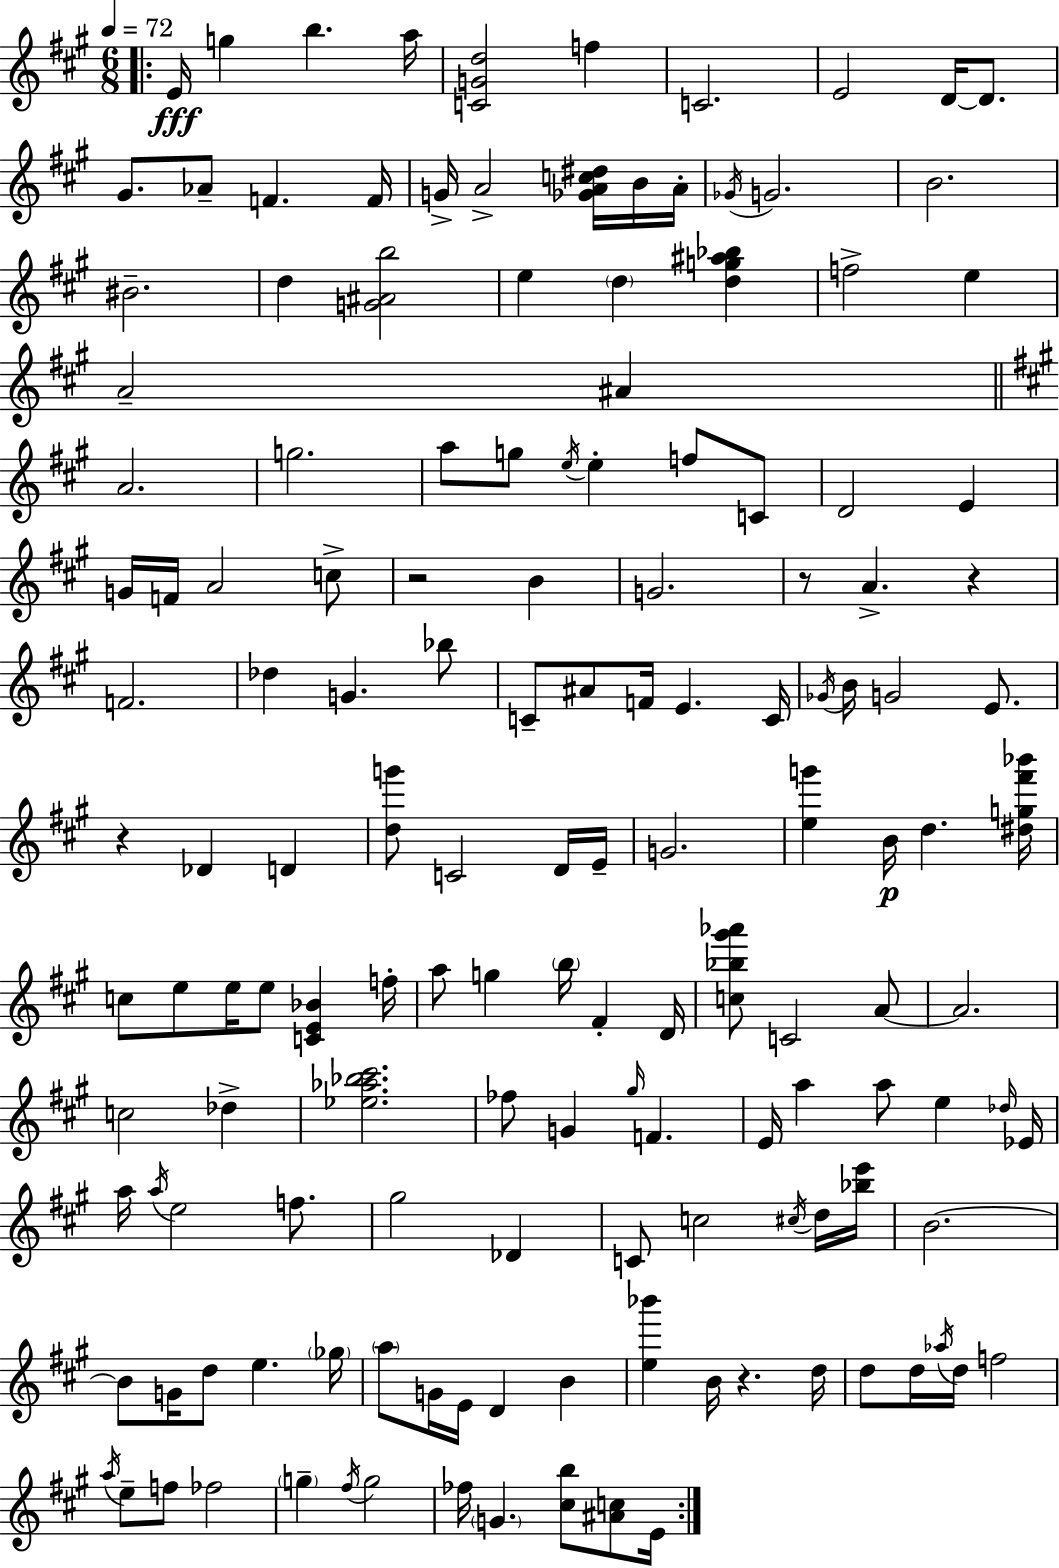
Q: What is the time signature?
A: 6/8